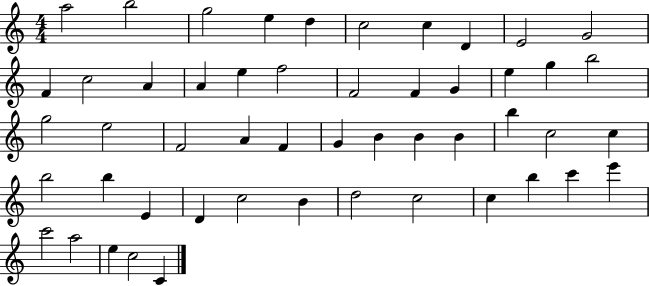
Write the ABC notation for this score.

X:1
T:
M:4/4
L:1/8
K:C
a4 b4 | g4 e2 d2 | c4 c2 D2 | E4 G4 |
F2 c4 A2 | A2 e2 f4 | F4 F2 G2 | e2 g2 b4 |
g4 e4 | F4 A2 F2 | G2 B2 B2 B2 | b2 c4 c2 |
b4 b2 E2 | D2 c4 B2 | d4 c4 | c2 b2 c'2 e'2 |
c'4 a4 | e2 c4 C2 |]